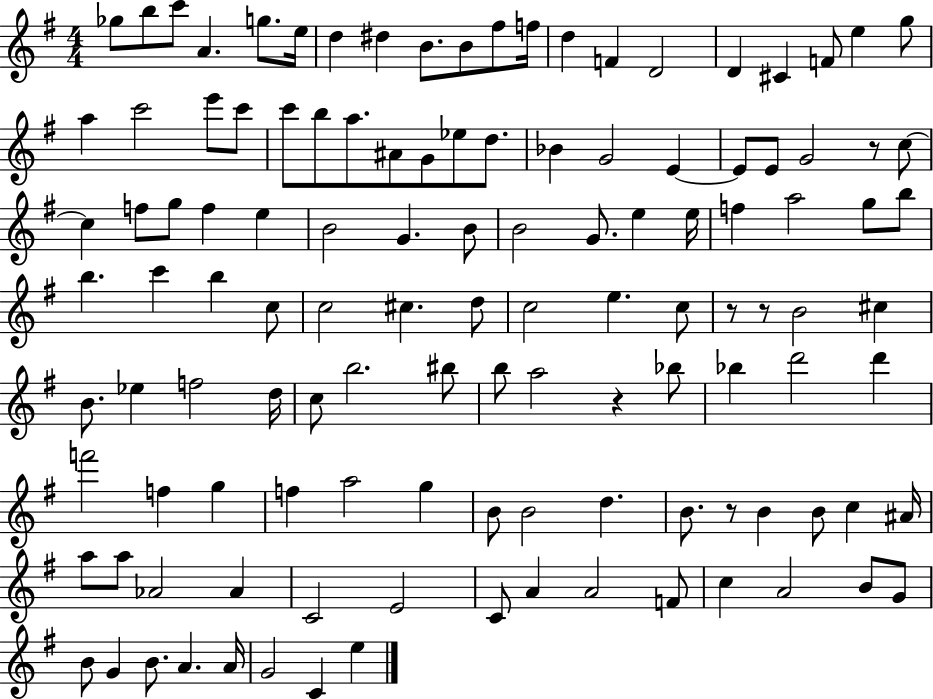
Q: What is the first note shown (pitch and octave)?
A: Gb5